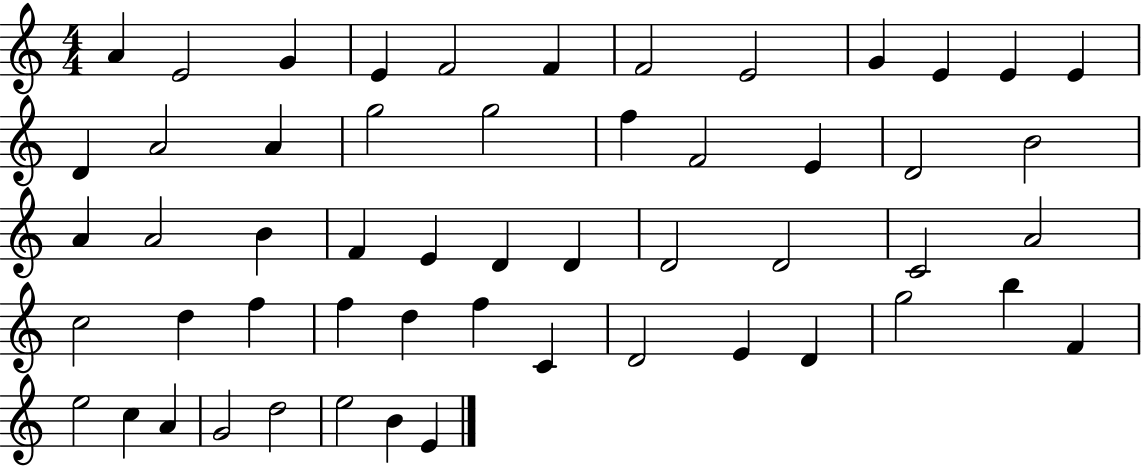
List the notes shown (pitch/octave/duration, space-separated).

A4/q E4/h G4/q E4/q F4/h F4/q F4/h E4/h G4/q E4/q E4/q E4/q D4/q A4/h A4/q G5/h G5/h F5/q F4/h E4/q D4/h B4/h A4/q A4/h B4/q F4/q E4/q D4/q D4/q D4/h D4/h C4/h A4/h C5/h D5/q F5/q F5/q D5/q F5/q C4/q D4/h E4/q D4/q G5/h B5/q F4/q E5/h C5/q A4/q G4/h D5/h E5/h B4/q E4/q